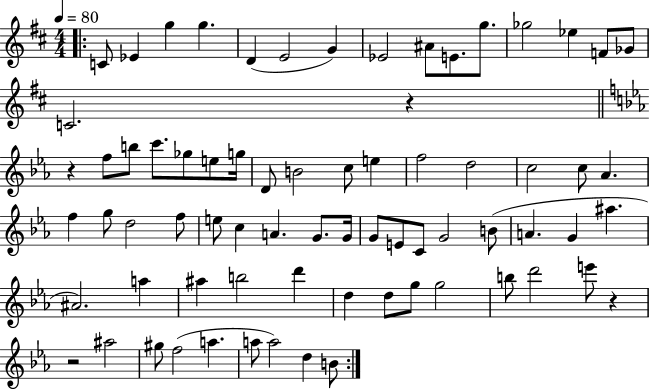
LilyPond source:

{
  \clef treble
  \numericTimeSignature
  \time 4/4
  \key d \major
  \tempo 4 = 80
  \repeat volta 2 { \bar ".|:" c'8 ees'4 g''4 g''4. | d'4( e'2 g'4) | ees'2 ais'8 e'8. g''8. | ges''2 ees''4 f'8 ges'8 | \break c'2. r4 | \bar "||" \break \key ees \major r4 f''8 b''8 c'''8. ges''8 e''8 g''16 | d'8 b'2 c''8 e''4 | f''2 d''2 | c''2 c''8 aes'4. | \break f''4 g''8 d''2 f''8 | e''8 c''4 a'4. g'8. g'16 | g'8 e'8 c'8 g'2 b'8( | a'4. g'4 ais''4. | \break ais'2.) a''4 | ais''4 b''2 d'''4 | d''4 d''8 g''8 g''2 | b''8 d'''2 e'''8 r4 | \break r2 ais''2 | gis''8 f''2( a''4. | a''8 a''2) d''4 b'8 | }
}